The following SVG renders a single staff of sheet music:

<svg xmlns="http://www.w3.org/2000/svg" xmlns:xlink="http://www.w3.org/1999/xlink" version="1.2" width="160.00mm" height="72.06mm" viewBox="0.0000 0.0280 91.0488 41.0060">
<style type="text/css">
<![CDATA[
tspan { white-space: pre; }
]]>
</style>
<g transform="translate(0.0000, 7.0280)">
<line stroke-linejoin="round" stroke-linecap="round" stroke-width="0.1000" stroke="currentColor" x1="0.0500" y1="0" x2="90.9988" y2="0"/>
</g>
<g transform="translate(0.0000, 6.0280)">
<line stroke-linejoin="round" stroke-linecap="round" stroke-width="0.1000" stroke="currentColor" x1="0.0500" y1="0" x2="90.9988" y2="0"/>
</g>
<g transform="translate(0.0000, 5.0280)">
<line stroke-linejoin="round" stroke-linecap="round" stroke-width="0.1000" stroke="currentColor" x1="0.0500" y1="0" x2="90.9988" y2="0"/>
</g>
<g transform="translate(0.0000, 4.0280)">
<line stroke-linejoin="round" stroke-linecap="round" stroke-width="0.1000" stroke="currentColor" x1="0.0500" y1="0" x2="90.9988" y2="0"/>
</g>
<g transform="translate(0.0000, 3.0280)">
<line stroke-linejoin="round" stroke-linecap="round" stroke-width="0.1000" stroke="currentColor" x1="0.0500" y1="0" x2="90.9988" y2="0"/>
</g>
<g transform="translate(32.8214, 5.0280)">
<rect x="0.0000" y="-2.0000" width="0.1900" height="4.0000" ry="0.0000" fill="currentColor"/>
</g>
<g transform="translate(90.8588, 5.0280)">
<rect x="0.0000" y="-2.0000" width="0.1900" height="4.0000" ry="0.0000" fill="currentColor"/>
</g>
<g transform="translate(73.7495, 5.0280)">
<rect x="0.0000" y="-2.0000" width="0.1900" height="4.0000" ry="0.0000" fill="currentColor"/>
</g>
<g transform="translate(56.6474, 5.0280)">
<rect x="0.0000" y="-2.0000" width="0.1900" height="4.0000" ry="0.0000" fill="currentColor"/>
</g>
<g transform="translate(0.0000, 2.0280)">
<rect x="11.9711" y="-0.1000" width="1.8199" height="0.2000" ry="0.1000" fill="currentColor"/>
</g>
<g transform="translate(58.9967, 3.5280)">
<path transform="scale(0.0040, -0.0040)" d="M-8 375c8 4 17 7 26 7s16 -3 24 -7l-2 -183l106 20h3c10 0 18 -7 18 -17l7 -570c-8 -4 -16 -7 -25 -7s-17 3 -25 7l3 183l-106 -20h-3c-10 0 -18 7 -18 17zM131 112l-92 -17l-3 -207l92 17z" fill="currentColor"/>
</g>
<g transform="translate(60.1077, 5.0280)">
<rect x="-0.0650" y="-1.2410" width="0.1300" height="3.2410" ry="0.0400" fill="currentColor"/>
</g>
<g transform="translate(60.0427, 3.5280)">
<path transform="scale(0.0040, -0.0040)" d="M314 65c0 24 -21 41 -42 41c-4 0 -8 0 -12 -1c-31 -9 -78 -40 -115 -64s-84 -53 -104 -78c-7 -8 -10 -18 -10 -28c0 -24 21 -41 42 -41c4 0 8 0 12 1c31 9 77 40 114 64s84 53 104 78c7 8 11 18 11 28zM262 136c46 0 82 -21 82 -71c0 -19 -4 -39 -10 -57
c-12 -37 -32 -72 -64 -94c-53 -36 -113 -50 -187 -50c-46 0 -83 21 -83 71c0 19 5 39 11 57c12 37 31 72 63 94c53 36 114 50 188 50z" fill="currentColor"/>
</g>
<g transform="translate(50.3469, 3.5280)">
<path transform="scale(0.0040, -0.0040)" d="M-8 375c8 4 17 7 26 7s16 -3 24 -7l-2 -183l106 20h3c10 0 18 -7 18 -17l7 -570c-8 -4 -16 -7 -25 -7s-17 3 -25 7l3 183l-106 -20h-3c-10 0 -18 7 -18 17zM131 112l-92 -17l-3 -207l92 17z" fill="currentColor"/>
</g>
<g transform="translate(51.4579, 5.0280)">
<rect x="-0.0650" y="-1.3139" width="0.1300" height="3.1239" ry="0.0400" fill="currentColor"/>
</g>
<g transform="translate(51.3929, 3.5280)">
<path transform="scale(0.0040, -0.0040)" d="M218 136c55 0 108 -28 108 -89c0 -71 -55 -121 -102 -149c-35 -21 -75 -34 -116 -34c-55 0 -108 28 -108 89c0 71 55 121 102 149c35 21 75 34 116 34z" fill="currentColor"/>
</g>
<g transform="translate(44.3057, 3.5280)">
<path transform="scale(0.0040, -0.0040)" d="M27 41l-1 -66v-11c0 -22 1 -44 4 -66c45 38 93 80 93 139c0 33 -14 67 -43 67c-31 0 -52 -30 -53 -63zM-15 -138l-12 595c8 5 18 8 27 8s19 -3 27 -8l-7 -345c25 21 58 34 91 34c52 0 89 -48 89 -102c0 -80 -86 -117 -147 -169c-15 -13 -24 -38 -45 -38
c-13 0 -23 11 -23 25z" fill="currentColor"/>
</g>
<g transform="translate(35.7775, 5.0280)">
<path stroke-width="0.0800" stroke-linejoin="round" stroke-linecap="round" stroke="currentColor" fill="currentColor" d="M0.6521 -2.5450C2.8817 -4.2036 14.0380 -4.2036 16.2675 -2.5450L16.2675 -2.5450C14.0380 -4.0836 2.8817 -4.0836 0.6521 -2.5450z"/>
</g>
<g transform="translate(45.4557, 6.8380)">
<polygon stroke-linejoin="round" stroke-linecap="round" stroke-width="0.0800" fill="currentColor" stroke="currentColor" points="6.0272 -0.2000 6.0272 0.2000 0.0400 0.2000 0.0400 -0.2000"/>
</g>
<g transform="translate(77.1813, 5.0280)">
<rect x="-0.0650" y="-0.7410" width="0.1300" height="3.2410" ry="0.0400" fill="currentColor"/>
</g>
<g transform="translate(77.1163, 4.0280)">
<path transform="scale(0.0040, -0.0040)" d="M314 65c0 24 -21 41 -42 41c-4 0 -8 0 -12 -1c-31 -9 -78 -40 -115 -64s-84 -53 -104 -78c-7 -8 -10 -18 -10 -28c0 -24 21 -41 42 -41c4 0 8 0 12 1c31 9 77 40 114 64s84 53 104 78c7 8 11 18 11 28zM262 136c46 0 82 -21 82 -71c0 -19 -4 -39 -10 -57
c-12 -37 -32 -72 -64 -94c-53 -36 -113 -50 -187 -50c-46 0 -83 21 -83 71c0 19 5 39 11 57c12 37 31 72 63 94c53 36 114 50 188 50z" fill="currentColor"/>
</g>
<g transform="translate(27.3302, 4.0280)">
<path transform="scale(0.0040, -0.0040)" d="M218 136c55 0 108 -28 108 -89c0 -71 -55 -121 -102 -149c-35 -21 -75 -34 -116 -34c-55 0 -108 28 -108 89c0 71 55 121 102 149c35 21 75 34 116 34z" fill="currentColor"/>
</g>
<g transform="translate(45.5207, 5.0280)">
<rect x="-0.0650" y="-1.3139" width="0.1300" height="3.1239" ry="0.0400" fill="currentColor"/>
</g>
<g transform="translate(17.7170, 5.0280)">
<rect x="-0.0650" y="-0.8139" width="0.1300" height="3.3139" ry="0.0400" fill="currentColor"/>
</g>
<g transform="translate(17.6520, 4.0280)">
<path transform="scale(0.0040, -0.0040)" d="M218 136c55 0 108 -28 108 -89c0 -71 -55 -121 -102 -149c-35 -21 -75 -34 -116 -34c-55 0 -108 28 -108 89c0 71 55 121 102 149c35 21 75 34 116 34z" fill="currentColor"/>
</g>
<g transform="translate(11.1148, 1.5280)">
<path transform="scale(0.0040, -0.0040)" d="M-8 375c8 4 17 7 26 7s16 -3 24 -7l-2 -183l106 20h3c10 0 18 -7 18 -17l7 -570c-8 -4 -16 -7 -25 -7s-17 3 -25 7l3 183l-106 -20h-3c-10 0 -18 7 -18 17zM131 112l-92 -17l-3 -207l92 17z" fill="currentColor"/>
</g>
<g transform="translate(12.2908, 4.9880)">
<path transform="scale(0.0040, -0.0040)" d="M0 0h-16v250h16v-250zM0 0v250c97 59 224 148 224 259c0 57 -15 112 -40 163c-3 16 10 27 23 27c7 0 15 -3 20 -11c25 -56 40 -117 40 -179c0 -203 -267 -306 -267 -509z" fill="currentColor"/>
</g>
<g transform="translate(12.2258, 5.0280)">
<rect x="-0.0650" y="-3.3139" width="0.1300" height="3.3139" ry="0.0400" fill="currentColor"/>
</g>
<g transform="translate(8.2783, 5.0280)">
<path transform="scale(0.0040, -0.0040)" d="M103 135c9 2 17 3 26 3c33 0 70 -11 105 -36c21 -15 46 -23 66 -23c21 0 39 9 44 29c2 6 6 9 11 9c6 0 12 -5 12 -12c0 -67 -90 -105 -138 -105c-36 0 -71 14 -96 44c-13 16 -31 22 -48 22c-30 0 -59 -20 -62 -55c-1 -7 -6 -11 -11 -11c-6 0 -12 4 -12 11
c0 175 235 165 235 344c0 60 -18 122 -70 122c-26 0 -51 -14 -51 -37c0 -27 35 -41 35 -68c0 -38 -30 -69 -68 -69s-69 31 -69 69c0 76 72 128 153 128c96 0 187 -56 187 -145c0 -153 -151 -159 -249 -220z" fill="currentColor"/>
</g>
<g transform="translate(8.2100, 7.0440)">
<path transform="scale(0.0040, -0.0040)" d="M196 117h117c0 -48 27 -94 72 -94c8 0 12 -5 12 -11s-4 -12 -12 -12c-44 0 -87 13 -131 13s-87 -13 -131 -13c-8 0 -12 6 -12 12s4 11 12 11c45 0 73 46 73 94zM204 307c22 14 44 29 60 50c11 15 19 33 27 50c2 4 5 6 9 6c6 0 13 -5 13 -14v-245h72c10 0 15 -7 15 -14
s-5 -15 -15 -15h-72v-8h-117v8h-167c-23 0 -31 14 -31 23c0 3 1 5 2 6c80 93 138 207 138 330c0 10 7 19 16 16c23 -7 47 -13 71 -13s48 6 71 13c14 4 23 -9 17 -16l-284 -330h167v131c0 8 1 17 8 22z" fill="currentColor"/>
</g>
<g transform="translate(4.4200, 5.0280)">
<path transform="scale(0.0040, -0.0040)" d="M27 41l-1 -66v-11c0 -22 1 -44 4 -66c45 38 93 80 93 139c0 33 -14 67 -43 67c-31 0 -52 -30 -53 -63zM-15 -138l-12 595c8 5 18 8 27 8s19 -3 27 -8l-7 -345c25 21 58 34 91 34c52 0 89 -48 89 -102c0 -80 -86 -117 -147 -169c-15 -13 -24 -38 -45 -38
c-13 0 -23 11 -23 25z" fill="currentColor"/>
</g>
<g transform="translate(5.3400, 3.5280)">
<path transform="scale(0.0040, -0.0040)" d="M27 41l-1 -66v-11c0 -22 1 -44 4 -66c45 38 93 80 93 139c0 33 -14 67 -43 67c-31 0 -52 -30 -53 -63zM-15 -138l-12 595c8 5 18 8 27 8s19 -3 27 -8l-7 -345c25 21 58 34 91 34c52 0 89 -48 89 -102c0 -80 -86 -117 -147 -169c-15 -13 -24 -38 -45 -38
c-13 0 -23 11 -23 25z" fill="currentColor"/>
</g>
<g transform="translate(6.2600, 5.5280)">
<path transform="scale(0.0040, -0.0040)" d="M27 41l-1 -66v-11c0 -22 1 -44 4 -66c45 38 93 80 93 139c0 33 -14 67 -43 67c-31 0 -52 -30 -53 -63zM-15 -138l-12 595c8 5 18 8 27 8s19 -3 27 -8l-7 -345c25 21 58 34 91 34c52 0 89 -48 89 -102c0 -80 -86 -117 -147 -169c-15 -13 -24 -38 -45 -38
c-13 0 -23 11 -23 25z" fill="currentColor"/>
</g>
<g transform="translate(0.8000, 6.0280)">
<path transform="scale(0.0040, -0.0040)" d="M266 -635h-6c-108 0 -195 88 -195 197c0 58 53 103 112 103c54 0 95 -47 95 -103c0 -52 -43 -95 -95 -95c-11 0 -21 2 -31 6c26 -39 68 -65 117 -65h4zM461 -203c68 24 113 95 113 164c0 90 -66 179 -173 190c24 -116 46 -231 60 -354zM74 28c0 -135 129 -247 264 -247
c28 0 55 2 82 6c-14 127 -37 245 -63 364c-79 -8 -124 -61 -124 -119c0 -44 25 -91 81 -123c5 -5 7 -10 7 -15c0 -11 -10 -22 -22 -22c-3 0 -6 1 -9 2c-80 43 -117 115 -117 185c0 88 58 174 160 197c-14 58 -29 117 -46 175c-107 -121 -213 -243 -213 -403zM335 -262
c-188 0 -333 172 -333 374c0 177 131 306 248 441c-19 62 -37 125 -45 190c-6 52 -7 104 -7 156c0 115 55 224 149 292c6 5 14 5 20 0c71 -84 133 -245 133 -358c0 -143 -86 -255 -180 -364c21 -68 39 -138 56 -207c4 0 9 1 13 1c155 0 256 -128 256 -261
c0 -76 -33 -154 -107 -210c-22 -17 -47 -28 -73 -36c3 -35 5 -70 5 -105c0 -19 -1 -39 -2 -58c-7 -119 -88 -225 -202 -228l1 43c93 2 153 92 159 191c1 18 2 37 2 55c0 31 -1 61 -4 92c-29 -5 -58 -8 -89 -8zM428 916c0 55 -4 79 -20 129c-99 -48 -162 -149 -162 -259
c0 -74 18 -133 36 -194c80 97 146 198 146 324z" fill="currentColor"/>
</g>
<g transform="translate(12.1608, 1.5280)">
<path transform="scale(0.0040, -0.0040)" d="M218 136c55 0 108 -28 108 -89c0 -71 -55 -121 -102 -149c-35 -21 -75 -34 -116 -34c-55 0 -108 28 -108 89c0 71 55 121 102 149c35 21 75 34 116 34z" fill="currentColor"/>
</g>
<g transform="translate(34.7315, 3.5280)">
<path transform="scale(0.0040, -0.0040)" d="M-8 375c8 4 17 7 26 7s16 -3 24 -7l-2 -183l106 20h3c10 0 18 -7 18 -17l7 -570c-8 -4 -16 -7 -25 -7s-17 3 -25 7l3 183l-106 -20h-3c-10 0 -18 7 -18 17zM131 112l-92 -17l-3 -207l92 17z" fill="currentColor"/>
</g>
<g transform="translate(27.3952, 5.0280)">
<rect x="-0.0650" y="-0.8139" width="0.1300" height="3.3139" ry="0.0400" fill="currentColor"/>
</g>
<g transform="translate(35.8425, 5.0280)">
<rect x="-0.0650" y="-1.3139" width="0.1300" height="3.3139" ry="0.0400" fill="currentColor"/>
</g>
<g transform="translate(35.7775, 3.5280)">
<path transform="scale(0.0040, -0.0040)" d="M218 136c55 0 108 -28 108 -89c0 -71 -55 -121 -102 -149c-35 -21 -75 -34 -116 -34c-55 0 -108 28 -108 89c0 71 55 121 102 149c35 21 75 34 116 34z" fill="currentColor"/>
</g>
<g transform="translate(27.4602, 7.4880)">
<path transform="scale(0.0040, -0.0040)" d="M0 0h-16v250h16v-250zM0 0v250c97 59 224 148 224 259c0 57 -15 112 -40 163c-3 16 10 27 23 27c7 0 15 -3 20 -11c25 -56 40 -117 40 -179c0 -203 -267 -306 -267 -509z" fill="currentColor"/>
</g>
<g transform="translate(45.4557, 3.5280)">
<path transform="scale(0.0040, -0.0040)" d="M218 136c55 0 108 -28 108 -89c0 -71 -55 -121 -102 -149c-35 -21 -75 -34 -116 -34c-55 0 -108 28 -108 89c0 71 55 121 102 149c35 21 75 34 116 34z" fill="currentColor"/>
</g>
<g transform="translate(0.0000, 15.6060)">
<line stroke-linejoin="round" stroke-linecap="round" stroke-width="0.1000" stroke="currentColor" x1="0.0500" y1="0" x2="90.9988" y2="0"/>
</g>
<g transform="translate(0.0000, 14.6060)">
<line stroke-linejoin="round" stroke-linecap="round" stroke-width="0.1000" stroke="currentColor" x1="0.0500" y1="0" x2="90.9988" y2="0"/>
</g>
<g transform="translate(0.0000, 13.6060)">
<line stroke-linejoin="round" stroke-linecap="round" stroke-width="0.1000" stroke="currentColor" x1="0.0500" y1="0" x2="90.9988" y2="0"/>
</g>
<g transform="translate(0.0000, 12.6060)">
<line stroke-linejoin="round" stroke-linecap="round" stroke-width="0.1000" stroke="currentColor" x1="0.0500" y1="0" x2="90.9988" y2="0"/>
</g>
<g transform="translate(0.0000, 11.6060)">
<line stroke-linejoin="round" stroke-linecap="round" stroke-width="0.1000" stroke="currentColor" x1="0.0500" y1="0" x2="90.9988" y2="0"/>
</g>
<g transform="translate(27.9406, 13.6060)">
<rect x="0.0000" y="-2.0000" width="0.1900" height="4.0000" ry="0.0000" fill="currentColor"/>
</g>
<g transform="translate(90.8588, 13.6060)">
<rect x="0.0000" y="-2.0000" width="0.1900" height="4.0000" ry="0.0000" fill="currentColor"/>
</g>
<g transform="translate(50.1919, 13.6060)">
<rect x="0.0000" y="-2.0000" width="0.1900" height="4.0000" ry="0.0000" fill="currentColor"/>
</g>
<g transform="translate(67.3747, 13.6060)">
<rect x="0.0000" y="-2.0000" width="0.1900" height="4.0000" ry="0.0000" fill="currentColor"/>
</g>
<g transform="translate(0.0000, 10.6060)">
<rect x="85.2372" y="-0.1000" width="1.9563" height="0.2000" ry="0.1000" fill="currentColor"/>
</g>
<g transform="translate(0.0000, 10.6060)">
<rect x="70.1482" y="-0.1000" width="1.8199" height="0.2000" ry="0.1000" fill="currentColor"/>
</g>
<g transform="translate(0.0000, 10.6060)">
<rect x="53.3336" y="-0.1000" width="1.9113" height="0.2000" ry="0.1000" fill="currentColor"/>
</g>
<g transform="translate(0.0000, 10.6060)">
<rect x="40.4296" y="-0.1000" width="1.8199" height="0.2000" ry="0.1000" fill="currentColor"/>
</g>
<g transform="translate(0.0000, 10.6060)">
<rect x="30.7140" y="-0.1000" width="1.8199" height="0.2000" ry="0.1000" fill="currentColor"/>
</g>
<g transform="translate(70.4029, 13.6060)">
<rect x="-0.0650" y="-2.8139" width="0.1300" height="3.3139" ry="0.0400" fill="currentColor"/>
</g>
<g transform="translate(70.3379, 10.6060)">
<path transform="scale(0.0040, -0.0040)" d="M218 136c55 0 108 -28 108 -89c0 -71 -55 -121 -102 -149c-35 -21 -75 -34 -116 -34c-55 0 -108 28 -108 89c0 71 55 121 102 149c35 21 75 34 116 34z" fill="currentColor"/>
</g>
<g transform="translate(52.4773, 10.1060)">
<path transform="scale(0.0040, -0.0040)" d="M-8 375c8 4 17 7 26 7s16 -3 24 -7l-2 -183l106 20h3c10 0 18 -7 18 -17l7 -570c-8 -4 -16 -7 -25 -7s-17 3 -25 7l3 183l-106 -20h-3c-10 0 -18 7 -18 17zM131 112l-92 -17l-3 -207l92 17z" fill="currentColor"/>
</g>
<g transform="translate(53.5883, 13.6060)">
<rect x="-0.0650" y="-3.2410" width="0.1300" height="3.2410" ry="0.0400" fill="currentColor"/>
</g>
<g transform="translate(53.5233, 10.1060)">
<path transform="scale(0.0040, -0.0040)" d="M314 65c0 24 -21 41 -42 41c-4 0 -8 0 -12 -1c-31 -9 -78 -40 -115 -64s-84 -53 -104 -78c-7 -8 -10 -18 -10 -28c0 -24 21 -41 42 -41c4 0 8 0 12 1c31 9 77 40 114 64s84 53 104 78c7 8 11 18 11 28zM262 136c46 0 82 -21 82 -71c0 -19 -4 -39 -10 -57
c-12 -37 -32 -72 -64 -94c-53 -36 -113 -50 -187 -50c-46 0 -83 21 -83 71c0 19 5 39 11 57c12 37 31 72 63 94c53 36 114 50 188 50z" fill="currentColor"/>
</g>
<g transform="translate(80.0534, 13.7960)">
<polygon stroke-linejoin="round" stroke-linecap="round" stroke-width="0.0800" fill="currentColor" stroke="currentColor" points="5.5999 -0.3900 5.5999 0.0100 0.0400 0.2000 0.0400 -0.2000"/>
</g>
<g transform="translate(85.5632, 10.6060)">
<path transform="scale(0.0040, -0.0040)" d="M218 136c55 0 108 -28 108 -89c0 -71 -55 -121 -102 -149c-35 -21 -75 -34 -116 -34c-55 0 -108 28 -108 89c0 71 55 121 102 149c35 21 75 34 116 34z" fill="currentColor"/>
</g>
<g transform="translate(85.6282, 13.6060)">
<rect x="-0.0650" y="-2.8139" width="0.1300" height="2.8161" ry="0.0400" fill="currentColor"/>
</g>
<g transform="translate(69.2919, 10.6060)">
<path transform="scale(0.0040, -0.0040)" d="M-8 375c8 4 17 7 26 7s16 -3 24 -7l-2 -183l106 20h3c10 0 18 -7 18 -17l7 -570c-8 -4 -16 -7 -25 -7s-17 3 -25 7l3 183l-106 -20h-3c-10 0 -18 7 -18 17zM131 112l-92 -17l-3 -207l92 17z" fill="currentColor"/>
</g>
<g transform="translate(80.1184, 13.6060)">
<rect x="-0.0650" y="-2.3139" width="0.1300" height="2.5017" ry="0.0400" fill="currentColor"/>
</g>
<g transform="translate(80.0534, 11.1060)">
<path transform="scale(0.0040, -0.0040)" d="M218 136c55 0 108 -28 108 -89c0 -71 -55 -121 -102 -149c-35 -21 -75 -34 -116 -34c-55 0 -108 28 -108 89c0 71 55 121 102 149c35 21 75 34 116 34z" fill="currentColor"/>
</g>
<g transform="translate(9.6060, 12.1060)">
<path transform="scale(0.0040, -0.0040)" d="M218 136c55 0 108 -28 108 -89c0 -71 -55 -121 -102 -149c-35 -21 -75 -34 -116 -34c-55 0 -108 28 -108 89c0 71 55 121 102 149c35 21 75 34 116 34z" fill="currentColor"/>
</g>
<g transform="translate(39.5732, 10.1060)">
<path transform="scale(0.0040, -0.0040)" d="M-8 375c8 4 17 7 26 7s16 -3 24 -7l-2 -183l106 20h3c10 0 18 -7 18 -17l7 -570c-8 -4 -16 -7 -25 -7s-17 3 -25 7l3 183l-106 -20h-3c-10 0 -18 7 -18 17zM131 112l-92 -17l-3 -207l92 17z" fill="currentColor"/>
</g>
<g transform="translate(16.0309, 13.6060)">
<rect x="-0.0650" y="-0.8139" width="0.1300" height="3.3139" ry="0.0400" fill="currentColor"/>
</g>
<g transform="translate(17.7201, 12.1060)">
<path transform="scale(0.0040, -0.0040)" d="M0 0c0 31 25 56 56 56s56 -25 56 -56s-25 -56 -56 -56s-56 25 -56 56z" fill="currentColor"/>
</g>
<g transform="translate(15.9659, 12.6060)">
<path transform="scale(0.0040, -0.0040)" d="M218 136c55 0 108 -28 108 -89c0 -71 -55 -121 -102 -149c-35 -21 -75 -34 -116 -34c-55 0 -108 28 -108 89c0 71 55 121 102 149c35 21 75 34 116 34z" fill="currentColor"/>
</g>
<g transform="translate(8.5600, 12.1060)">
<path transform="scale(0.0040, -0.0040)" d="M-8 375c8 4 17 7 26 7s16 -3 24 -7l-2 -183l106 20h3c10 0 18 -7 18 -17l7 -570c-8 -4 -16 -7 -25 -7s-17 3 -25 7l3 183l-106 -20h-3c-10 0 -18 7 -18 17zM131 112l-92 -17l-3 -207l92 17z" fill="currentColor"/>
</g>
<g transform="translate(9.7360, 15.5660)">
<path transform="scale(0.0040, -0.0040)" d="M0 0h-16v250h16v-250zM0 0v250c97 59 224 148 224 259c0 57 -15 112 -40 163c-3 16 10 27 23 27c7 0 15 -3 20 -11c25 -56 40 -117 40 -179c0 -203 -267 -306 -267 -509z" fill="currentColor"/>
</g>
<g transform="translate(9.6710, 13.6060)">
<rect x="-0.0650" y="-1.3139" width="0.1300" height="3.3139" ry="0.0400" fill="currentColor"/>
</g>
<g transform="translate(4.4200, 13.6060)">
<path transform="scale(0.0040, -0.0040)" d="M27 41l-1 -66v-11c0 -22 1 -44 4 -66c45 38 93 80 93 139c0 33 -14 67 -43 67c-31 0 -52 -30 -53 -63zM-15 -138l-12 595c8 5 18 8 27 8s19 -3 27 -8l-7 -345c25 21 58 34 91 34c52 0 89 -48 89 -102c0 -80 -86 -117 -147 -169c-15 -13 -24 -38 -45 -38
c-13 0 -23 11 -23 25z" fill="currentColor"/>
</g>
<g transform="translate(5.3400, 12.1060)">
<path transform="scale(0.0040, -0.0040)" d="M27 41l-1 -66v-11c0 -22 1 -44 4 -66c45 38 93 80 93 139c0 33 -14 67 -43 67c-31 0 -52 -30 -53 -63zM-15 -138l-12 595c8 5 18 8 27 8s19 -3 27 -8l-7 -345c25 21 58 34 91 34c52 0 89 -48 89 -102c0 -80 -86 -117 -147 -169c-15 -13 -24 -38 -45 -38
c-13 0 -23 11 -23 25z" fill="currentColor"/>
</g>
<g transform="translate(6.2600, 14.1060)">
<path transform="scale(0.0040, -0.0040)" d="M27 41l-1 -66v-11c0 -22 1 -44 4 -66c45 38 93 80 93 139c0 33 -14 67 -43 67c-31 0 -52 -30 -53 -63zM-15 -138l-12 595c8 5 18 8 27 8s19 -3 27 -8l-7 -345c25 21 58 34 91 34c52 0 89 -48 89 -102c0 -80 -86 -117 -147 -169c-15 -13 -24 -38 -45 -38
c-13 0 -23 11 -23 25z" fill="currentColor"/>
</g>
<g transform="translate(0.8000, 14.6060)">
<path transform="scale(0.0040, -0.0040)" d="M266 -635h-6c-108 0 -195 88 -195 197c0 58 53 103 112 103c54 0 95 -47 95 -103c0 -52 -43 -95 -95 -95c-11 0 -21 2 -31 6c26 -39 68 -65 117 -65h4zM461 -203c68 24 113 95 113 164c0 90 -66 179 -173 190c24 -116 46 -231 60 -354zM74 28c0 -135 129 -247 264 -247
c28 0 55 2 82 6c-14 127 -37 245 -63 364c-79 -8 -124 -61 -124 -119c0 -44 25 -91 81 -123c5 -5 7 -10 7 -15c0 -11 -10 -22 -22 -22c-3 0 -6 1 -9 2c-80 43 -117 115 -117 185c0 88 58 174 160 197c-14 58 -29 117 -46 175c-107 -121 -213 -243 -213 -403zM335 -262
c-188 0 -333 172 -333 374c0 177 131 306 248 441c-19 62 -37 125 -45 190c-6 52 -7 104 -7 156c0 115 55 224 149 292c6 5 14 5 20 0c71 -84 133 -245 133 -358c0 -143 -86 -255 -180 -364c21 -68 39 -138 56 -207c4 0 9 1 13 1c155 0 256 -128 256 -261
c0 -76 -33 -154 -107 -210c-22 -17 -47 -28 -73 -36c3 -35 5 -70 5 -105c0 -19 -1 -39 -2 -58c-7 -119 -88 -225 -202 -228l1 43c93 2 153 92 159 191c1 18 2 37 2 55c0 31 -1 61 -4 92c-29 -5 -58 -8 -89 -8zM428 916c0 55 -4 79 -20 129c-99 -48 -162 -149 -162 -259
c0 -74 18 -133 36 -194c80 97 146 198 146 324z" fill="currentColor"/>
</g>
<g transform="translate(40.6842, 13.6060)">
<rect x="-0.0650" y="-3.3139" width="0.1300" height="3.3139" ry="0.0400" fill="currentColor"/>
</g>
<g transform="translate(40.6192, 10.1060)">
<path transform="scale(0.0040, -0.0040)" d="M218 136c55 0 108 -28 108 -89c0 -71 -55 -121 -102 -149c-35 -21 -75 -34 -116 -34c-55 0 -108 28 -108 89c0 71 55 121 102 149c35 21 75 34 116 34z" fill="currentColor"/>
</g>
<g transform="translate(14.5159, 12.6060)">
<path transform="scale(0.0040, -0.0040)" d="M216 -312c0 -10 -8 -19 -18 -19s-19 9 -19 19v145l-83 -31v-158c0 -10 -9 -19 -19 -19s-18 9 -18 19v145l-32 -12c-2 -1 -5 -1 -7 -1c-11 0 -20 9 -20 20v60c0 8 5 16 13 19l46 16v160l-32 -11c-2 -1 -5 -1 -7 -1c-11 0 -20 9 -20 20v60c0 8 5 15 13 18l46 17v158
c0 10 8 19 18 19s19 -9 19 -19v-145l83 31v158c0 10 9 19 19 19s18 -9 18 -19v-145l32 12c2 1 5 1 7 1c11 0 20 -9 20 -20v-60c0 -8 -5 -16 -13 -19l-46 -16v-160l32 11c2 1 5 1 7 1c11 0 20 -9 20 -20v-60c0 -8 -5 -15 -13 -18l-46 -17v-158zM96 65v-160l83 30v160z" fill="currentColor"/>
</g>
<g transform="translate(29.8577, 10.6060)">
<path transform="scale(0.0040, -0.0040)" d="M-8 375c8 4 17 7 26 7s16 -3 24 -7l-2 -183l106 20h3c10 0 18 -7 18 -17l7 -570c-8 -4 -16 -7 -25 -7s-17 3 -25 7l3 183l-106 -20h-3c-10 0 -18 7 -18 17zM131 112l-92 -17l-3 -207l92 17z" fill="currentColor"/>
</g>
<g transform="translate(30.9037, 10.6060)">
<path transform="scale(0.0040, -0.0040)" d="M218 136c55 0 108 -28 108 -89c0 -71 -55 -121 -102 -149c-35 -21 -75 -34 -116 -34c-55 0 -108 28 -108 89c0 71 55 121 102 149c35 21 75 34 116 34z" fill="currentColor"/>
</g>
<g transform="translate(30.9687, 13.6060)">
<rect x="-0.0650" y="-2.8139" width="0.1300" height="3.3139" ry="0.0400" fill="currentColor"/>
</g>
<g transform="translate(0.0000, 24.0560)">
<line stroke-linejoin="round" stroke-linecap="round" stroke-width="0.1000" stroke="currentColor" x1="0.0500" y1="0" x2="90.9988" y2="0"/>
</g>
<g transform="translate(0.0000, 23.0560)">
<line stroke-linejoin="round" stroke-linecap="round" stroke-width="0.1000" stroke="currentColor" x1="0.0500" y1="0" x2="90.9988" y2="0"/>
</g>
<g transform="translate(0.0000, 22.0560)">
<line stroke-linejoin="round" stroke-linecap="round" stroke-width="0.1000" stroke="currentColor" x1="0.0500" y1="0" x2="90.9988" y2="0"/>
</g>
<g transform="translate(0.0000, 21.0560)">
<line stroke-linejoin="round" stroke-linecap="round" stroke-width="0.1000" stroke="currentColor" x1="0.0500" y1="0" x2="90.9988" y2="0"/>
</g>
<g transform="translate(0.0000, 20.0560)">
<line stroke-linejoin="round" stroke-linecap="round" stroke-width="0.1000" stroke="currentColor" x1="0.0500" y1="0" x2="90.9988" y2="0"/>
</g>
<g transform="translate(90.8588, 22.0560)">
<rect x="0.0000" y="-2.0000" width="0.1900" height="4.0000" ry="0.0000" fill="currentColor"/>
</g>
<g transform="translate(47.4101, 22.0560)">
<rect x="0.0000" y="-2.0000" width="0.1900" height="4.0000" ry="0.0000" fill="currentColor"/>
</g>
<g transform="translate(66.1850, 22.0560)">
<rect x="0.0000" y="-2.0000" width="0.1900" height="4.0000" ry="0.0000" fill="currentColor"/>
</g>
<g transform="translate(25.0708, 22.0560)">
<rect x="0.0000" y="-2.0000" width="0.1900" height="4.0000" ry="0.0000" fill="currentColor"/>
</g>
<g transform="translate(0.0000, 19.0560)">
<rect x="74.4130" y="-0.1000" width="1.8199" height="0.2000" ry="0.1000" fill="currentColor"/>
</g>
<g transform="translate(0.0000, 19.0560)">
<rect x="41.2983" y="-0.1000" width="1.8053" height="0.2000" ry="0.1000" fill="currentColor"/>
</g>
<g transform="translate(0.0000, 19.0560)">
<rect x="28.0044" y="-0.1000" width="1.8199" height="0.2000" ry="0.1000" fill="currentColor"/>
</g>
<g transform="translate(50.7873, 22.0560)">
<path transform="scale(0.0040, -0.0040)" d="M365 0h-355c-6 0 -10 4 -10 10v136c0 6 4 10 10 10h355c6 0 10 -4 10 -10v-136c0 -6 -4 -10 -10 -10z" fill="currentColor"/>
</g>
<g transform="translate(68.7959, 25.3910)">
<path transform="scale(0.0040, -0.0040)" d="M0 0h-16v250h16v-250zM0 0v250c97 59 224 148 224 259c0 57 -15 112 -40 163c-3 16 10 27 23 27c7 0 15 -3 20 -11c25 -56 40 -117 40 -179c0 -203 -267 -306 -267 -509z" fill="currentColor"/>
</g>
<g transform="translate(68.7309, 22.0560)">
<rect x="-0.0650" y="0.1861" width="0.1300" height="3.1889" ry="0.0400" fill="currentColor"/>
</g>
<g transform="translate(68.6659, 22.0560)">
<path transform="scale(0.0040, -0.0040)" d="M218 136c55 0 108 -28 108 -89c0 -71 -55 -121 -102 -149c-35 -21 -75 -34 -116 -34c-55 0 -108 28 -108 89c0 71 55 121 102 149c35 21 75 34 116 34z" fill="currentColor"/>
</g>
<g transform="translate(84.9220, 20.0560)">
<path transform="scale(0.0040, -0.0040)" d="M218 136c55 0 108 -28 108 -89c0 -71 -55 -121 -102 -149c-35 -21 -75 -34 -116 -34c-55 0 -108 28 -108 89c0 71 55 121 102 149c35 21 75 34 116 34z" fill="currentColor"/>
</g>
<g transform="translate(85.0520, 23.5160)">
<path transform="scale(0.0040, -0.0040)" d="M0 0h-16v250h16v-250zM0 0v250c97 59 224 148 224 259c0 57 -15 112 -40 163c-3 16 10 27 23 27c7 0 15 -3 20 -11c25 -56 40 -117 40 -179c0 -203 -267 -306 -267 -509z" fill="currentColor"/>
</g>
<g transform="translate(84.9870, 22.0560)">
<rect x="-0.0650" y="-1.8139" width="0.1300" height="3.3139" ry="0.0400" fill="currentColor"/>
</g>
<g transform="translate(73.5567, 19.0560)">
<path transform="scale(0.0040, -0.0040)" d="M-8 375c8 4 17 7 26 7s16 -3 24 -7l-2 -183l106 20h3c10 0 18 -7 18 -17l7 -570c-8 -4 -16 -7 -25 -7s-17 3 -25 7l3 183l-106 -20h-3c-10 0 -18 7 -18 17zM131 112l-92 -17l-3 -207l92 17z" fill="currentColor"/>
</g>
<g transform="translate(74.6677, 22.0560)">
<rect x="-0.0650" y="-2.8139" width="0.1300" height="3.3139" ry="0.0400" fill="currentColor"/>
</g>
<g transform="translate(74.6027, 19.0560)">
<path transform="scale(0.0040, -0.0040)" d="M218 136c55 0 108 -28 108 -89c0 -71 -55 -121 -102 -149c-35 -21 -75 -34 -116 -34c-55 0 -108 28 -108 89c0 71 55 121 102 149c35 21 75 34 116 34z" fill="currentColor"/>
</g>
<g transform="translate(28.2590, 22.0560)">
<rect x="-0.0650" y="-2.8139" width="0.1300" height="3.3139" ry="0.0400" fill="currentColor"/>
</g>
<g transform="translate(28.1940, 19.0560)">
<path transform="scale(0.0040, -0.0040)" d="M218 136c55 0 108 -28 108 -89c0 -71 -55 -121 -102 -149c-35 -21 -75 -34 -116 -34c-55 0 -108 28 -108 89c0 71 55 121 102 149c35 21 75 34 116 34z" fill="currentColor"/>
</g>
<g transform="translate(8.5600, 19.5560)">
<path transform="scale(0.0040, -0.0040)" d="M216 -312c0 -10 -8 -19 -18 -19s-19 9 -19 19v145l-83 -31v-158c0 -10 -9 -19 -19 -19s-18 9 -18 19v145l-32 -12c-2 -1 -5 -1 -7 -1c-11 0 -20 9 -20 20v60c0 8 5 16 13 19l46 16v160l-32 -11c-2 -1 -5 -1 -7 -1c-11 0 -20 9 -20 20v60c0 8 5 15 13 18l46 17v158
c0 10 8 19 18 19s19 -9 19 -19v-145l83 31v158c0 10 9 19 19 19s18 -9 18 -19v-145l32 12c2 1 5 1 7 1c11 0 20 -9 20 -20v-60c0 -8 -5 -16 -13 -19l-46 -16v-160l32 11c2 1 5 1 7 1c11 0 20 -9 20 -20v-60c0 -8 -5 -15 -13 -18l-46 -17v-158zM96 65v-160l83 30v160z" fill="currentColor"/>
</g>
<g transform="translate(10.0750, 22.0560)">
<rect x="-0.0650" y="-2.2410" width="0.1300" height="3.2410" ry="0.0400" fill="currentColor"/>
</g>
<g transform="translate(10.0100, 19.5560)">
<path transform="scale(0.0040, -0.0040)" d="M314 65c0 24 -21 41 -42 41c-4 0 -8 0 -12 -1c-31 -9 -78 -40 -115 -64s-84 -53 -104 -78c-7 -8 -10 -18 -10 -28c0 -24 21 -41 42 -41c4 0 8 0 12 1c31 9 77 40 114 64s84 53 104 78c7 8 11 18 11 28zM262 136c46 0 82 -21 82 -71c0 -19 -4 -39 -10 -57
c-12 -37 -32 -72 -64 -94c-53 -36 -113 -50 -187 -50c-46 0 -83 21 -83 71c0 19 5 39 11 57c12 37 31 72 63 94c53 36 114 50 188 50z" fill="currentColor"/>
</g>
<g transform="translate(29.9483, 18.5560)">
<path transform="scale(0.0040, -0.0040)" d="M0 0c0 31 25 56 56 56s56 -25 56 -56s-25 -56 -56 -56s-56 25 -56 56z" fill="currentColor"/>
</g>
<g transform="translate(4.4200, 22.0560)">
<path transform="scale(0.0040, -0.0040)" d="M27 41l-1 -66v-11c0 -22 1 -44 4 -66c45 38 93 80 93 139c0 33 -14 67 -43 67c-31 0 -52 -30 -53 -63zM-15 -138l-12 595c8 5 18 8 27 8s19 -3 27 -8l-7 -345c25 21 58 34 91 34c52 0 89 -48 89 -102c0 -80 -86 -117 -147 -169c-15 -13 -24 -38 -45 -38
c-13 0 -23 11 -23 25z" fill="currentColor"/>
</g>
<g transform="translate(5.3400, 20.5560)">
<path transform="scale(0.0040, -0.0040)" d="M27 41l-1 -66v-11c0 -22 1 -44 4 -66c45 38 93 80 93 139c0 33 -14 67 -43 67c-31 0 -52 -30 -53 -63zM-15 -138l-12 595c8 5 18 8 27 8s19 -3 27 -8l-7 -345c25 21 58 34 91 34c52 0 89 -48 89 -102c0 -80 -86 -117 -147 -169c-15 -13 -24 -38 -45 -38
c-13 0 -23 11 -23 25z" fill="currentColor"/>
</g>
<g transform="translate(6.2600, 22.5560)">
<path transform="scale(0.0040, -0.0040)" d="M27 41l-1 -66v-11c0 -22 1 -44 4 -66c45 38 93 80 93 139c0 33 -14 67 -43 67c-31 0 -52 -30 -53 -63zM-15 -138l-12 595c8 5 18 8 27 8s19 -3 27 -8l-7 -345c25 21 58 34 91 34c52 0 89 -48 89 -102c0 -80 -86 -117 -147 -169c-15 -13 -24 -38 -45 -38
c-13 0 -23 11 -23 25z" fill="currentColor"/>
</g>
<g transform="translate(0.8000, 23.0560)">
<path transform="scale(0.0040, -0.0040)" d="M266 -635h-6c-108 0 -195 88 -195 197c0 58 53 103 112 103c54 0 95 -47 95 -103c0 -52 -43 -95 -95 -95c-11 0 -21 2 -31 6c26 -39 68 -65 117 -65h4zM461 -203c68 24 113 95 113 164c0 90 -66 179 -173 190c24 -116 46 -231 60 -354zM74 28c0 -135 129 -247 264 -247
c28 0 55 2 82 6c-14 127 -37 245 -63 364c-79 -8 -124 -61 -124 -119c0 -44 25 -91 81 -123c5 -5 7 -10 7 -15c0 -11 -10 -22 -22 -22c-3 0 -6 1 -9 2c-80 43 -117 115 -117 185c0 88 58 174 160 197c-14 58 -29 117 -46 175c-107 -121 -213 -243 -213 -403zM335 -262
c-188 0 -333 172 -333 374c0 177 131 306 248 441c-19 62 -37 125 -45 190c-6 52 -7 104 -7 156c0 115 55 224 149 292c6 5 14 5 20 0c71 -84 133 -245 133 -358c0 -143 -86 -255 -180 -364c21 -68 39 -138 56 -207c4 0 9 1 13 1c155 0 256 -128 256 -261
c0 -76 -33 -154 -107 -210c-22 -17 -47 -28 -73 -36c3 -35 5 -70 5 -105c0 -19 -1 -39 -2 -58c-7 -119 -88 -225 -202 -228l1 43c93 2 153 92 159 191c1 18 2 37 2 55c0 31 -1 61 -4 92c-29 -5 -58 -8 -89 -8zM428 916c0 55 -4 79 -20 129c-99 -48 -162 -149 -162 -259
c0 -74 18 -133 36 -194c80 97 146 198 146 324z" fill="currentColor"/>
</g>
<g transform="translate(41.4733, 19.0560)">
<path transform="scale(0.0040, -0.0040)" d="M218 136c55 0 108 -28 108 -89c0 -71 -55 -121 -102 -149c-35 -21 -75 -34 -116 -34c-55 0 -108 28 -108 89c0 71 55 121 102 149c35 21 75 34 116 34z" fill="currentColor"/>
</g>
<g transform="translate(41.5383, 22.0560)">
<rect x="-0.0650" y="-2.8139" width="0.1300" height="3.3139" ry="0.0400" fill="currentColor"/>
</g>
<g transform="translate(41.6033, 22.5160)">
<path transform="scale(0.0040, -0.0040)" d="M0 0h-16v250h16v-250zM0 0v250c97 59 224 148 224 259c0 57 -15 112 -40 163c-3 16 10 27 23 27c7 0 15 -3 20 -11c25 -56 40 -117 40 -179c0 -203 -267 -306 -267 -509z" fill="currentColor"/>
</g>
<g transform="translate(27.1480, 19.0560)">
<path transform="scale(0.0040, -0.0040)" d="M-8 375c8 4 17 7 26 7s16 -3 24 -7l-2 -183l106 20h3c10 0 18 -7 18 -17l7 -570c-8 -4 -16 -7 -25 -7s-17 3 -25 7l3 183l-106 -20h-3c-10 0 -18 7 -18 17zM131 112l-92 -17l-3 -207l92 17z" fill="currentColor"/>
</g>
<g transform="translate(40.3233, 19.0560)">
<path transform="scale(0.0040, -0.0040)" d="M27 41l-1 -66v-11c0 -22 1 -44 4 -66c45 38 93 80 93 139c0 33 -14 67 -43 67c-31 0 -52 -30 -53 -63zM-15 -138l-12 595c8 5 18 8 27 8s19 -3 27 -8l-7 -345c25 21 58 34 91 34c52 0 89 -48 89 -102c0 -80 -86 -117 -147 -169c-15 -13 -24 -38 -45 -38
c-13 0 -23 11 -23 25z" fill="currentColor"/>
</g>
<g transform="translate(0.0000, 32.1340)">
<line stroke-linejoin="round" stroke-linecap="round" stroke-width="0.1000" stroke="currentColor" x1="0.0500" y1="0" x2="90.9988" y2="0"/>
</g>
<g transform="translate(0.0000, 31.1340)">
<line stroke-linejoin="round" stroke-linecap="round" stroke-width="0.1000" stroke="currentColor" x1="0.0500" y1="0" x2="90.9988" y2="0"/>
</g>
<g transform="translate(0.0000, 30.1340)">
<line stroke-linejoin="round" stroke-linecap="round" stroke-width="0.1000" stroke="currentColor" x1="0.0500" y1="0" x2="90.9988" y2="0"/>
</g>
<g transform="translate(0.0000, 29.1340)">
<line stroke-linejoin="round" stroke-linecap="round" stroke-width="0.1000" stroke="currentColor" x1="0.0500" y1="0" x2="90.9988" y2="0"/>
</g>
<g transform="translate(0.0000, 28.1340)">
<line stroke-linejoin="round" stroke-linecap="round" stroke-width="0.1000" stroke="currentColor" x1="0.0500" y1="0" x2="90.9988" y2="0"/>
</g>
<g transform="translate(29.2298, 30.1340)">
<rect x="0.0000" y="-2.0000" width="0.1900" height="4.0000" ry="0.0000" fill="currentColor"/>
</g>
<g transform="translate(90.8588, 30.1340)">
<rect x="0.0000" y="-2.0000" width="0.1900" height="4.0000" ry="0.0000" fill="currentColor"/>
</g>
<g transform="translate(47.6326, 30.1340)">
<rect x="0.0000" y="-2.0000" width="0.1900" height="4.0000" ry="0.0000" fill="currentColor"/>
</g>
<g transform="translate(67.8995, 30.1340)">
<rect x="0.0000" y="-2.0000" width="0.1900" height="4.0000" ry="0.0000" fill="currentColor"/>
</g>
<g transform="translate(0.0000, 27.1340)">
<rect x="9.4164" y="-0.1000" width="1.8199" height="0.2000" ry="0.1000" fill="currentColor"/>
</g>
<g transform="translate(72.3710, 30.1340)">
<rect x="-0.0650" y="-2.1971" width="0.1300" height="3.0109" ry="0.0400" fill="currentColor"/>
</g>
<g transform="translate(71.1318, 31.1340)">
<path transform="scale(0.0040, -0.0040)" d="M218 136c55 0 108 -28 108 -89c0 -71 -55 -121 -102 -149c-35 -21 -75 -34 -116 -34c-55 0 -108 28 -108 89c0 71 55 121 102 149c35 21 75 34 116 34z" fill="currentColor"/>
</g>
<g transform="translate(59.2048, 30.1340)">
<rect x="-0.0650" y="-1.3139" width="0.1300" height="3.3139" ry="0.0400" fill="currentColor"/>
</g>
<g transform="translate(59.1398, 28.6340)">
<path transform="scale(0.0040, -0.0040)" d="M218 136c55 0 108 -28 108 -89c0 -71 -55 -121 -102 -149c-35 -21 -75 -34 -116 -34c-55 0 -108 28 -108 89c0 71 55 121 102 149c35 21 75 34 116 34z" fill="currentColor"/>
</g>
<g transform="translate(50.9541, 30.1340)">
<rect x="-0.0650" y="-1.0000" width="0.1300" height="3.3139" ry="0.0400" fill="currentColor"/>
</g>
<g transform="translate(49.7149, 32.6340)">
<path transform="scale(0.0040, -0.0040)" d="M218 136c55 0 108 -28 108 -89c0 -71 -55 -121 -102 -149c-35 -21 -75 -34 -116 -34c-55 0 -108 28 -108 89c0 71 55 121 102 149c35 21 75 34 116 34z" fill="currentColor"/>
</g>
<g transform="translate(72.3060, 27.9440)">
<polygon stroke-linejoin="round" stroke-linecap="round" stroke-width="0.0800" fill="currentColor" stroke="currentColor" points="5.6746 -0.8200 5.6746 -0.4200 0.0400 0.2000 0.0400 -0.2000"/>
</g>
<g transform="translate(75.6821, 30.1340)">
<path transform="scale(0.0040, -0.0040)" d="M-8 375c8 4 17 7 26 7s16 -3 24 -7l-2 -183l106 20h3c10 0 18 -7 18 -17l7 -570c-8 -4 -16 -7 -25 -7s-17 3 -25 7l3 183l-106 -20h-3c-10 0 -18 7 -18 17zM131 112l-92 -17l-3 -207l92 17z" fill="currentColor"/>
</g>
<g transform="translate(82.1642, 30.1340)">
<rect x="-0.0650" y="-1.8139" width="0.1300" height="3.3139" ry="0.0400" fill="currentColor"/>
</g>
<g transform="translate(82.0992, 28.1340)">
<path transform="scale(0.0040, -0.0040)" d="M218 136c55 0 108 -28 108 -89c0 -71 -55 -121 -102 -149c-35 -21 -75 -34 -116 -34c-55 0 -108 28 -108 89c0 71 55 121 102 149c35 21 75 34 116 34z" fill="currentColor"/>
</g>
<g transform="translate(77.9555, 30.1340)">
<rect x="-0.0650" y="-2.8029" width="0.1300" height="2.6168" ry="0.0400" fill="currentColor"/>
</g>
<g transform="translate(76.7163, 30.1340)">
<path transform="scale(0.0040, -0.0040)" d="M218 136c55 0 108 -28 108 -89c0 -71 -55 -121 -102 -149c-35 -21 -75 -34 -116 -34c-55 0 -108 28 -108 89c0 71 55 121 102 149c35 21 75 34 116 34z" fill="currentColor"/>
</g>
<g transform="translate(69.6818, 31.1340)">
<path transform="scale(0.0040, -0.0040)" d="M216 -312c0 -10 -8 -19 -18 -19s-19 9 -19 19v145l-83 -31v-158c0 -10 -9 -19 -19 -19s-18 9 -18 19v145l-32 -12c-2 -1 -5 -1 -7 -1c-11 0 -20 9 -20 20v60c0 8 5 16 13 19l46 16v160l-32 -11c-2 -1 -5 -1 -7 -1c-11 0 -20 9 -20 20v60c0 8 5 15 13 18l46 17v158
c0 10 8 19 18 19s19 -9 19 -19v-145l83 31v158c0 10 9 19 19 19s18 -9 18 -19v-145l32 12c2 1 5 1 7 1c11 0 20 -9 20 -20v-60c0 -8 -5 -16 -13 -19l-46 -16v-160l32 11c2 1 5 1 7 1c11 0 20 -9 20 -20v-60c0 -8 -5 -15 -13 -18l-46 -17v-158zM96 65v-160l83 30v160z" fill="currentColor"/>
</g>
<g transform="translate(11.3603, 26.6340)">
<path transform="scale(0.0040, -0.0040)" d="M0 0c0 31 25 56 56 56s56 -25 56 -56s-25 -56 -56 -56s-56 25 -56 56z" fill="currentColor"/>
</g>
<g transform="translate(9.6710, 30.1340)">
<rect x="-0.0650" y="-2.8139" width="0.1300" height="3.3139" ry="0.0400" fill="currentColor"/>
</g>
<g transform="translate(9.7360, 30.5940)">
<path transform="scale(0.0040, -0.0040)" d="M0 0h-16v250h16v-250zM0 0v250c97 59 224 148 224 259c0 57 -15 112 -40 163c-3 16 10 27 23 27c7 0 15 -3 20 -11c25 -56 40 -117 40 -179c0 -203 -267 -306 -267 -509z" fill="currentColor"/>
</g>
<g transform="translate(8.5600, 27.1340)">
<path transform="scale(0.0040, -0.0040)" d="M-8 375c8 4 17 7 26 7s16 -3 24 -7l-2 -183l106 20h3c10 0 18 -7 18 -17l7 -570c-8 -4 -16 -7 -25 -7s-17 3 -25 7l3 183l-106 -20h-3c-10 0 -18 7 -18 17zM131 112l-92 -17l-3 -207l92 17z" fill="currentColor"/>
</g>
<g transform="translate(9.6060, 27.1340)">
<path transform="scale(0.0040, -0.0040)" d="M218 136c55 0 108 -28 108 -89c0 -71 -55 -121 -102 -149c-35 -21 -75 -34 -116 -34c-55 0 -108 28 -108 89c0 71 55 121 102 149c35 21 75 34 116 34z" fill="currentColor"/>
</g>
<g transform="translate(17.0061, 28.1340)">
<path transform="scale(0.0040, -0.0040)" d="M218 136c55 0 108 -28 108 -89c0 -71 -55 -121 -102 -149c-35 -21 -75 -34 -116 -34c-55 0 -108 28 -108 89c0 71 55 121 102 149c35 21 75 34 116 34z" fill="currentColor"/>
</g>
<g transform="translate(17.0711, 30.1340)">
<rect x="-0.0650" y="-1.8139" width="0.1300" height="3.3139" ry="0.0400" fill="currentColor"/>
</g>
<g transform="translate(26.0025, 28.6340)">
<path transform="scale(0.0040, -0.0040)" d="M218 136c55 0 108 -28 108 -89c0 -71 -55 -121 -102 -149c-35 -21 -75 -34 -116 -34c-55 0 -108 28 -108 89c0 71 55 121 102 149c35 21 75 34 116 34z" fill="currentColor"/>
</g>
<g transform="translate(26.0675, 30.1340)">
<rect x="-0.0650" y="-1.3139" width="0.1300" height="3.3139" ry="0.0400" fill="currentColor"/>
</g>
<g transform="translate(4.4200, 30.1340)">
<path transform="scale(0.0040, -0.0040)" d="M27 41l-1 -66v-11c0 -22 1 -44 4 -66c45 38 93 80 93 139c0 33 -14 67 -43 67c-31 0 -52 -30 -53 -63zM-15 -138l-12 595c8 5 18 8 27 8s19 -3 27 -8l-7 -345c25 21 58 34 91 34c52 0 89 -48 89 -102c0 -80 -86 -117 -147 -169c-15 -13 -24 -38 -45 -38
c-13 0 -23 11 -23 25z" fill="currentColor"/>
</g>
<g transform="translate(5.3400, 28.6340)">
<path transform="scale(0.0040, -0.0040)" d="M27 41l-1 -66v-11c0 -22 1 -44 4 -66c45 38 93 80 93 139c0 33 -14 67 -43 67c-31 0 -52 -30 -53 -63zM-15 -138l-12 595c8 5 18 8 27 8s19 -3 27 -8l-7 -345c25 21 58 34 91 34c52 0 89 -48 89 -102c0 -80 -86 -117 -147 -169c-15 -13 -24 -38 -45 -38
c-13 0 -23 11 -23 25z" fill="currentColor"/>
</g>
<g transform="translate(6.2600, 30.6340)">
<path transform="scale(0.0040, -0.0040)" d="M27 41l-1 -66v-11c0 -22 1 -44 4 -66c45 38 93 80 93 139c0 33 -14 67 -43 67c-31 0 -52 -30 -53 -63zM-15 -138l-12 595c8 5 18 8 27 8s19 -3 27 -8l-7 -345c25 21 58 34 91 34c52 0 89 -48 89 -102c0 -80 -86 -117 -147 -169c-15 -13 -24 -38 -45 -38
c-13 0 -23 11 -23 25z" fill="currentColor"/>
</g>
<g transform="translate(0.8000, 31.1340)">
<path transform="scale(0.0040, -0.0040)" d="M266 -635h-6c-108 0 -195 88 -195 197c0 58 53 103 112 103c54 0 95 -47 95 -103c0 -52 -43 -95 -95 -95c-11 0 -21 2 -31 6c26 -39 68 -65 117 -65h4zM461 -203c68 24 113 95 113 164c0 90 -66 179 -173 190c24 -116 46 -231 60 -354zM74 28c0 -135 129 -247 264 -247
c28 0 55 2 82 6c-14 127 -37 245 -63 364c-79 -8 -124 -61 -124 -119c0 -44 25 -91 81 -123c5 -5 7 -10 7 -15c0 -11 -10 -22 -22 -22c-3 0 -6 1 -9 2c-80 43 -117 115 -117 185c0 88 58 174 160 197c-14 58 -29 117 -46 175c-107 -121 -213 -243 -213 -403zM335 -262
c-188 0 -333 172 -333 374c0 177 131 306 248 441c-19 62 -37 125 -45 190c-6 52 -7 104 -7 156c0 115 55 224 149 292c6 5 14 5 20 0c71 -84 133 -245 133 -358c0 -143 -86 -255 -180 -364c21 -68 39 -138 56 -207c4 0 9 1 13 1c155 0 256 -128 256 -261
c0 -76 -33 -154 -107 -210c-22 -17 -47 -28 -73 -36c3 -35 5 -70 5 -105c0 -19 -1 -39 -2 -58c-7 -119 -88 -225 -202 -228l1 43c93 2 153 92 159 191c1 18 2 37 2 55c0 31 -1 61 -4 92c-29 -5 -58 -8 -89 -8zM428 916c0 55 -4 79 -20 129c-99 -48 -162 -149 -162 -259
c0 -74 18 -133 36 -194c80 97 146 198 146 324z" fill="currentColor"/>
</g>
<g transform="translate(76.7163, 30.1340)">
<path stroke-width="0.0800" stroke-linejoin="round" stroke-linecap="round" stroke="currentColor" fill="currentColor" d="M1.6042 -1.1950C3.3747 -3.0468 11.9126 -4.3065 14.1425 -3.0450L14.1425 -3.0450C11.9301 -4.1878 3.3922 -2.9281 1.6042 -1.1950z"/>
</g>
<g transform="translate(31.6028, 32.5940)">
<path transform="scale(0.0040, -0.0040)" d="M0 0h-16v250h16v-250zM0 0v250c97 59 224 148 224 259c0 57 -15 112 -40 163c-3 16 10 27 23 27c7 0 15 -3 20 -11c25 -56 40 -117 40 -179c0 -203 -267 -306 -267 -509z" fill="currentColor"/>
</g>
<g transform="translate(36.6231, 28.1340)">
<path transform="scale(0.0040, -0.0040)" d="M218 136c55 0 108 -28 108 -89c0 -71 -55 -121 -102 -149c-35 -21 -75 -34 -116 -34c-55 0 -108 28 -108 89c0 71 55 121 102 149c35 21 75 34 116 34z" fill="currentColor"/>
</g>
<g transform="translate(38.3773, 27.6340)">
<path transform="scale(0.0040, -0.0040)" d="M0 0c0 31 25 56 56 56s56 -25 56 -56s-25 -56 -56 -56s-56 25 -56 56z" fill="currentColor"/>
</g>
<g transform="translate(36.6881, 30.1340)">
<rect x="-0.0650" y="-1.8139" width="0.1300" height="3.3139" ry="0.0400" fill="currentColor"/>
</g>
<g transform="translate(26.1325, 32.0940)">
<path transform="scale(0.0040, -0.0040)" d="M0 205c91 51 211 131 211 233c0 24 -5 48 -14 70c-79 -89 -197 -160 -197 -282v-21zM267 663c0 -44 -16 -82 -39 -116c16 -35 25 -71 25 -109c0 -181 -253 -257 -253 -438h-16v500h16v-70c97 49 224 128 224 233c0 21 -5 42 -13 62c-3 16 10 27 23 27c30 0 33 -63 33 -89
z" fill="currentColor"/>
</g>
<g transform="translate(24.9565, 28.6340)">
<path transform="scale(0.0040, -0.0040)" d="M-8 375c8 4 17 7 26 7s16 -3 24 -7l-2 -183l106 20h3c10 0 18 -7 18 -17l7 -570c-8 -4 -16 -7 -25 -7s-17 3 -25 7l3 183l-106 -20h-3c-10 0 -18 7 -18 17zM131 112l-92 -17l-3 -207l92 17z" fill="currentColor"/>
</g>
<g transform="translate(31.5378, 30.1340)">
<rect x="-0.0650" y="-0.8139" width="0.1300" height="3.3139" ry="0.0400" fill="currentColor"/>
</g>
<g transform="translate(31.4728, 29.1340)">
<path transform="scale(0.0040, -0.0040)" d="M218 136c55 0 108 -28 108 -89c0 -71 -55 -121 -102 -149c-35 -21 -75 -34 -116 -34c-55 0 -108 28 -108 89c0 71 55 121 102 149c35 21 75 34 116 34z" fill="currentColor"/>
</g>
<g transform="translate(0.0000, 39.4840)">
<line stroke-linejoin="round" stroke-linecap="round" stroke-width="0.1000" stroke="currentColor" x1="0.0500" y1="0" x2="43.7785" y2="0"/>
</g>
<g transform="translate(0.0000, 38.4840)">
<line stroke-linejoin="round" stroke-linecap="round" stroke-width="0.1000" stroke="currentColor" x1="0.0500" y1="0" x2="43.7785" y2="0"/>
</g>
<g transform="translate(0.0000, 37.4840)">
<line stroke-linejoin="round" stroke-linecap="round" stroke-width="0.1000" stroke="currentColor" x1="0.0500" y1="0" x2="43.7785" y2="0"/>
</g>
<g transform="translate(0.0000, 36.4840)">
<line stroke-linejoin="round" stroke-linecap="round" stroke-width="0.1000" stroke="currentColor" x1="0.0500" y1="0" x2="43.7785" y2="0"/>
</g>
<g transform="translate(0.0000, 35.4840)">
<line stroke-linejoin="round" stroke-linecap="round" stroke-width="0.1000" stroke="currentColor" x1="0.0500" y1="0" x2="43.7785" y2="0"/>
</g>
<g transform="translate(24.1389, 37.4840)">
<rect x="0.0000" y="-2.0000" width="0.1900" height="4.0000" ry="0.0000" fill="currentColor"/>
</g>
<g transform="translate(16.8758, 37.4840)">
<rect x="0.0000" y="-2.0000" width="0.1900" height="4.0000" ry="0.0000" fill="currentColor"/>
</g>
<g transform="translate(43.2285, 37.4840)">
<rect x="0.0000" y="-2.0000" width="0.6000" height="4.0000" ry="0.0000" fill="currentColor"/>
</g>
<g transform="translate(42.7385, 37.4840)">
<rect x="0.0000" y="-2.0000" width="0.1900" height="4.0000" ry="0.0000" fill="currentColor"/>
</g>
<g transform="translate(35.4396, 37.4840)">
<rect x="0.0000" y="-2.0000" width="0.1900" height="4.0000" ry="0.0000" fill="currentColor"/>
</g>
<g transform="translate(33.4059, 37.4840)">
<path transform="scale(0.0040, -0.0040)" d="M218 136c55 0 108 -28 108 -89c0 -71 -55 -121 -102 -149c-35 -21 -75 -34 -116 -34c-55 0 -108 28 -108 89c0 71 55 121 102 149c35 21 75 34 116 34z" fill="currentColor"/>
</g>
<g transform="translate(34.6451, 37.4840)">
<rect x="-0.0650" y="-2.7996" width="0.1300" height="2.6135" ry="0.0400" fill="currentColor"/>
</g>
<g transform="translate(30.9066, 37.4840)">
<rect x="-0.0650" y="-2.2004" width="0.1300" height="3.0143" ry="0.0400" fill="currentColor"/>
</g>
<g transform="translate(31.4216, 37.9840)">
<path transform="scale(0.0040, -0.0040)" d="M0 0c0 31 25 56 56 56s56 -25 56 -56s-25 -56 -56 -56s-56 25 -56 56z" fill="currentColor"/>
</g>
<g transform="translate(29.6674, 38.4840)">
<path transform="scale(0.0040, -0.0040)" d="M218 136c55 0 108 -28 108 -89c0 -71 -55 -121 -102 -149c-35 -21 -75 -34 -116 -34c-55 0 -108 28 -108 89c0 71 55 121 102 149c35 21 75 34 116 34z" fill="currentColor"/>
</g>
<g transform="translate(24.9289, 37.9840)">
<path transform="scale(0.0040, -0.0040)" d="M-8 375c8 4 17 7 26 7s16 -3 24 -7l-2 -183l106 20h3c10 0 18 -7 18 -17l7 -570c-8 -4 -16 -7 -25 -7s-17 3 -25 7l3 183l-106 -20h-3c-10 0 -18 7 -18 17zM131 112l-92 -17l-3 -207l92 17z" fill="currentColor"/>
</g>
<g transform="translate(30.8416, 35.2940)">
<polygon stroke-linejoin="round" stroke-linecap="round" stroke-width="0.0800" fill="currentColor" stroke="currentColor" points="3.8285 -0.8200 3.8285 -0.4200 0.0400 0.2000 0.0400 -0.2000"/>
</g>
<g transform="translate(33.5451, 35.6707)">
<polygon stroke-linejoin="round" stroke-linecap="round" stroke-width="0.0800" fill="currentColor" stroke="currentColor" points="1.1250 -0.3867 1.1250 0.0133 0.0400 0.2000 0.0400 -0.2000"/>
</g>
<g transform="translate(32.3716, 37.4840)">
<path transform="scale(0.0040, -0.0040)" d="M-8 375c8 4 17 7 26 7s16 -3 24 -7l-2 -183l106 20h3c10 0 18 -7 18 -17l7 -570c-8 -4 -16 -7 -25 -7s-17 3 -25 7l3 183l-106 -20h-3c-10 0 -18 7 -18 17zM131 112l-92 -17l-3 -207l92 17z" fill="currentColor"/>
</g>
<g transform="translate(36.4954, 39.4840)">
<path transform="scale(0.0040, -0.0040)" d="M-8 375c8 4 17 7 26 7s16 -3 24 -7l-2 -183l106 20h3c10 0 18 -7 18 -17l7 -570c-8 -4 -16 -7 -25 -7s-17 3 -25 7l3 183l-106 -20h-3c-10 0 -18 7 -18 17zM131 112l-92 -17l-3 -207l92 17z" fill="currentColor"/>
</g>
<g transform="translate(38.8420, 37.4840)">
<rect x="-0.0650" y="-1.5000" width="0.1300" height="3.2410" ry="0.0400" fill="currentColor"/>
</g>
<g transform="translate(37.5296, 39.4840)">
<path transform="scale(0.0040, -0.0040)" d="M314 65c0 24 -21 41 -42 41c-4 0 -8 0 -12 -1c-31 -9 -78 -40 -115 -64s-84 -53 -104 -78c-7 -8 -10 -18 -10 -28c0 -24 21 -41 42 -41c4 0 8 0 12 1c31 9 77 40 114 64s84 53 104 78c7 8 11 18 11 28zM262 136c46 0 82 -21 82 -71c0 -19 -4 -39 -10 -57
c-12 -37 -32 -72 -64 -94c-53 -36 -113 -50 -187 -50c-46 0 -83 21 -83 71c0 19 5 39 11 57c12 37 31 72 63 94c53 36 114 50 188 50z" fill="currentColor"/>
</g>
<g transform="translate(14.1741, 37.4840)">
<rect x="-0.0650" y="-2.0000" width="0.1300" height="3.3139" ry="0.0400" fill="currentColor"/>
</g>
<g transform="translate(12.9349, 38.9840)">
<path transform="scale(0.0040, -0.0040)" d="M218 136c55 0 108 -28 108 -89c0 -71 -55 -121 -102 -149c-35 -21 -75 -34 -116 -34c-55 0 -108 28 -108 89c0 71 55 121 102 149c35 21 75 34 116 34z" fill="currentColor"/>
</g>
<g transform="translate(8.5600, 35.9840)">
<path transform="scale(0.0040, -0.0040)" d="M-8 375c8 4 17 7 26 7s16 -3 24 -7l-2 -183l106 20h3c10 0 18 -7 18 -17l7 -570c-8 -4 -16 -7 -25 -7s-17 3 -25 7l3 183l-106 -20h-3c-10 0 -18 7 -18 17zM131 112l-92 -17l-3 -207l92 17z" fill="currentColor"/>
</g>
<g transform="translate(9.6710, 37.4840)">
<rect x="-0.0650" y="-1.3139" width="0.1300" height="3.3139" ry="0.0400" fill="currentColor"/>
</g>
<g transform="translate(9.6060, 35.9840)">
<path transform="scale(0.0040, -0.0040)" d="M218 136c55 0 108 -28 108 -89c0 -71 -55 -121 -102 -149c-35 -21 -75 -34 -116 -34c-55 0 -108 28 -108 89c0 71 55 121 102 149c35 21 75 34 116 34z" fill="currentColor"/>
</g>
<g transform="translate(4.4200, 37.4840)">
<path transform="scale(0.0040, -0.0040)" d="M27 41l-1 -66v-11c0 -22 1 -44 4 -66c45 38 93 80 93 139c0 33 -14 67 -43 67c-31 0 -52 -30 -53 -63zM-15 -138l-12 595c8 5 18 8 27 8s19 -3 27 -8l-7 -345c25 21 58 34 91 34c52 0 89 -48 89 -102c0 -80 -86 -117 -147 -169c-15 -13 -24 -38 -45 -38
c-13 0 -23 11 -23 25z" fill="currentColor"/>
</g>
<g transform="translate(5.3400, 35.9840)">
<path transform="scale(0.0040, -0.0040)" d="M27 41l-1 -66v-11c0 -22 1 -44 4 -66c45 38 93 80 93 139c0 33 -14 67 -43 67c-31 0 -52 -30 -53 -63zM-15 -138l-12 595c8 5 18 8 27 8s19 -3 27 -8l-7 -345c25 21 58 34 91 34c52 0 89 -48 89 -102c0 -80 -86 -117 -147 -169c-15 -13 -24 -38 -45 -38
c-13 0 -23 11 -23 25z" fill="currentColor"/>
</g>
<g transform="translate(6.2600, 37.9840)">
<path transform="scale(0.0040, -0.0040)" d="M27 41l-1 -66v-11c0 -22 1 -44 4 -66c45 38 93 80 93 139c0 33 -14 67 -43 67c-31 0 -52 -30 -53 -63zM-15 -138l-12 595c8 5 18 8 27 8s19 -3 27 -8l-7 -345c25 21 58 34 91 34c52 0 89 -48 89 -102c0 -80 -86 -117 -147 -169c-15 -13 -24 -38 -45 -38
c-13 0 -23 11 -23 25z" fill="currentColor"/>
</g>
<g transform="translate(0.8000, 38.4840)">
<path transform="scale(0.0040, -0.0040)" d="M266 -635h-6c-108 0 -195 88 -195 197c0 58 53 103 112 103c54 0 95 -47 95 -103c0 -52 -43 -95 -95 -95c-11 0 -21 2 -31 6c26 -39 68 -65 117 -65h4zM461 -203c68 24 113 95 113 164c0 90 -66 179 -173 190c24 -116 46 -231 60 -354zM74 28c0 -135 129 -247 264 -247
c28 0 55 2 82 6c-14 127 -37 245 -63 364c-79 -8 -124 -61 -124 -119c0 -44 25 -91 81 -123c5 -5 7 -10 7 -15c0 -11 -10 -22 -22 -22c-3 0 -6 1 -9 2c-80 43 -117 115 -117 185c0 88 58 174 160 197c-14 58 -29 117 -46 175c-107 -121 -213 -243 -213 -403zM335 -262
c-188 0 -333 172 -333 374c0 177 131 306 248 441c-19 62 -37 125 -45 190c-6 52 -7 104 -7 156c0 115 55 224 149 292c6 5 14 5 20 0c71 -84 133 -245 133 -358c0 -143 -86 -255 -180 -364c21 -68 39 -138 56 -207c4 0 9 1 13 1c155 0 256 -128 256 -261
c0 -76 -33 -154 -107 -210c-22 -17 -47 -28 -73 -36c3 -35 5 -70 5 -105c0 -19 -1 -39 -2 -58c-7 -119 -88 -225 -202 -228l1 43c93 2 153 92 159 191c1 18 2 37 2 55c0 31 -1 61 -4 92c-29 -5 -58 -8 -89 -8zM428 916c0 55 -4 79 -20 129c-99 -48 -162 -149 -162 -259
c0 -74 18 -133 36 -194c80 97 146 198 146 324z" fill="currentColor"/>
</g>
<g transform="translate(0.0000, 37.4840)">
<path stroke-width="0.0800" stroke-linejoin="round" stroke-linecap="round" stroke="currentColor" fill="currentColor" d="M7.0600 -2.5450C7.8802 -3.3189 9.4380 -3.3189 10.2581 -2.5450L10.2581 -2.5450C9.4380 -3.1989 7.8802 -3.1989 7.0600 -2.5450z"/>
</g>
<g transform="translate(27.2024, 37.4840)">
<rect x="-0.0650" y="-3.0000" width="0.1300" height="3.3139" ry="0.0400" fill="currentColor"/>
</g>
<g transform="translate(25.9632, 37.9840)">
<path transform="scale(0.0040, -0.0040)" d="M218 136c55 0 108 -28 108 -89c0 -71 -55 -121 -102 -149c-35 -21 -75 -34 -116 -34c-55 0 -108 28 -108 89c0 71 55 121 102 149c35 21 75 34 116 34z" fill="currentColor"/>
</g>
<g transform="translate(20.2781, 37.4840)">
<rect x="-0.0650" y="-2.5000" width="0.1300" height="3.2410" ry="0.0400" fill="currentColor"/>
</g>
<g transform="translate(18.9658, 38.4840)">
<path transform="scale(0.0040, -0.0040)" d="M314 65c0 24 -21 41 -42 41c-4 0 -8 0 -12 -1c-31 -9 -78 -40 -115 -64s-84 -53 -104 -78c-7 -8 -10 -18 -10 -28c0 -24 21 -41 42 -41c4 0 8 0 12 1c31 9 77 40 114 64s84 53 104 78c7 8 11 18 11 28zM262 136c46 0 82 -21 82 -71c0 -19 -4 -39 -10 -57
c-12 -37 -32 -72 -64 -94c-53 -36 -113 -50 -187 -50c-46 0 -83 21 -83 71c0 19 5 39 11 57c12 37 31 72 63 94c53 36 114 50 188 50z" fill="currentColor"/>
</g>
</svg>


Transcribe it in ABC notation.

X:1
T:
M:2/4
L:1/8
K:Eb
=b d2 d | (=e2 _e =e) | =e4 | d4 |
=e ^d3 | =a2 =b2 | =b4 | =a2 g =a |
^g4 | =a3 _a | z4 | B =a2 f |
=a3/2 f2 =e/2 | d f3 | D2 e2 | ^G (=B f2 |
=e2) F2 | G4 | =A2 G3/2 =B/2 | =E4 |]